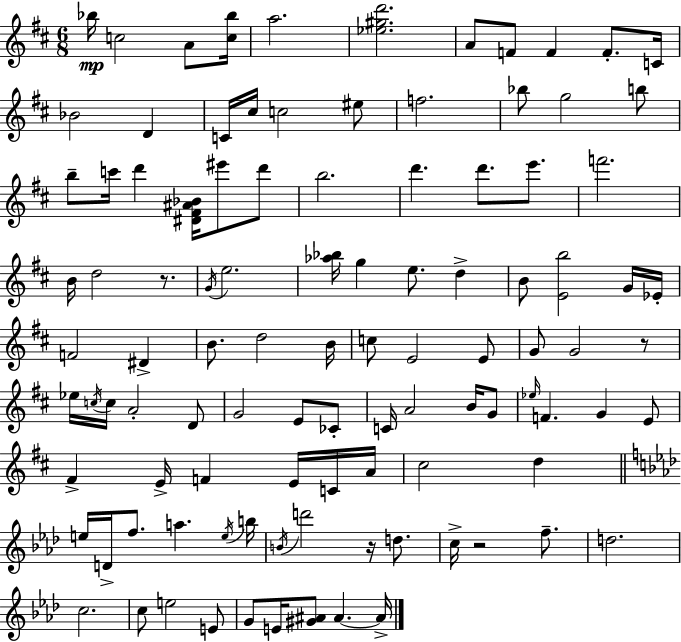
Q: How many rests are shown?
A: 4